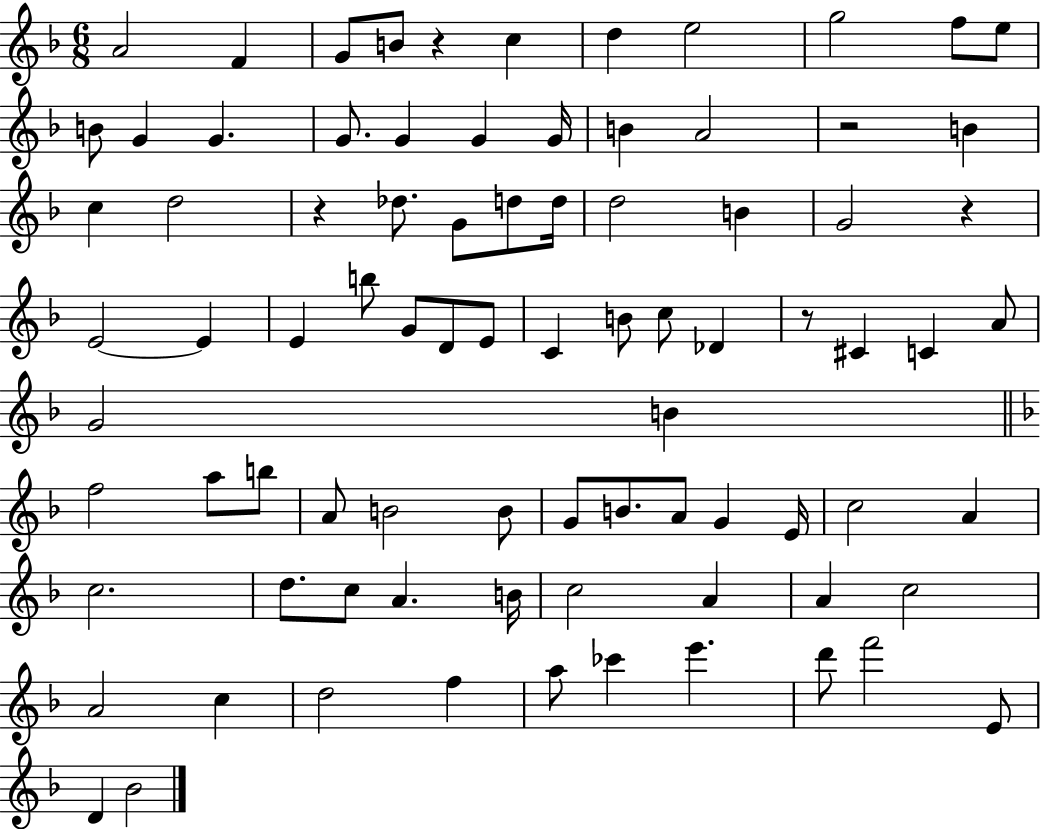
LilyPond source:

{
  \clef treble
  \numericTimeSignature
  \time 6/8
  \key f \major
  a'2 f'4 | g'8 b'8 r4 c''4 | d''4 e''2 | g''2 f''8 e''8 | \break b'8 g'4 g'4. | g'8. g'4 g'4 g'16 | b'4 a'2 | r2 b'4 | \break c''4 d''2 | r4 des''8. g'8 d''8 d''16 | d''2 b'4 | g'2 r4 | \break e'2~ e'4 | e'4 b''8 g'8 d'8 e'8 | c'4 b'8 c''8 des'4 | r8 cis'4 c'4 a'8 | \break g'2 b'4 | \bar "||" \break \key f \major f''2 a''8 b''8 | a'8 b'2 b'8 | g'8 b'8. a'8 g'4 e'16 | c''2 a'4 | \break c''2. | d''8. c''8 a'4. b'16 | c''2 a'4 | a'4 c''2 | \break a'2 c''4 | d''2 f''4 | a''8 ces'''4 e'''4. | d'''8 f'''2 e'8 | \break d'4 bes'2 | \bar "|."
}